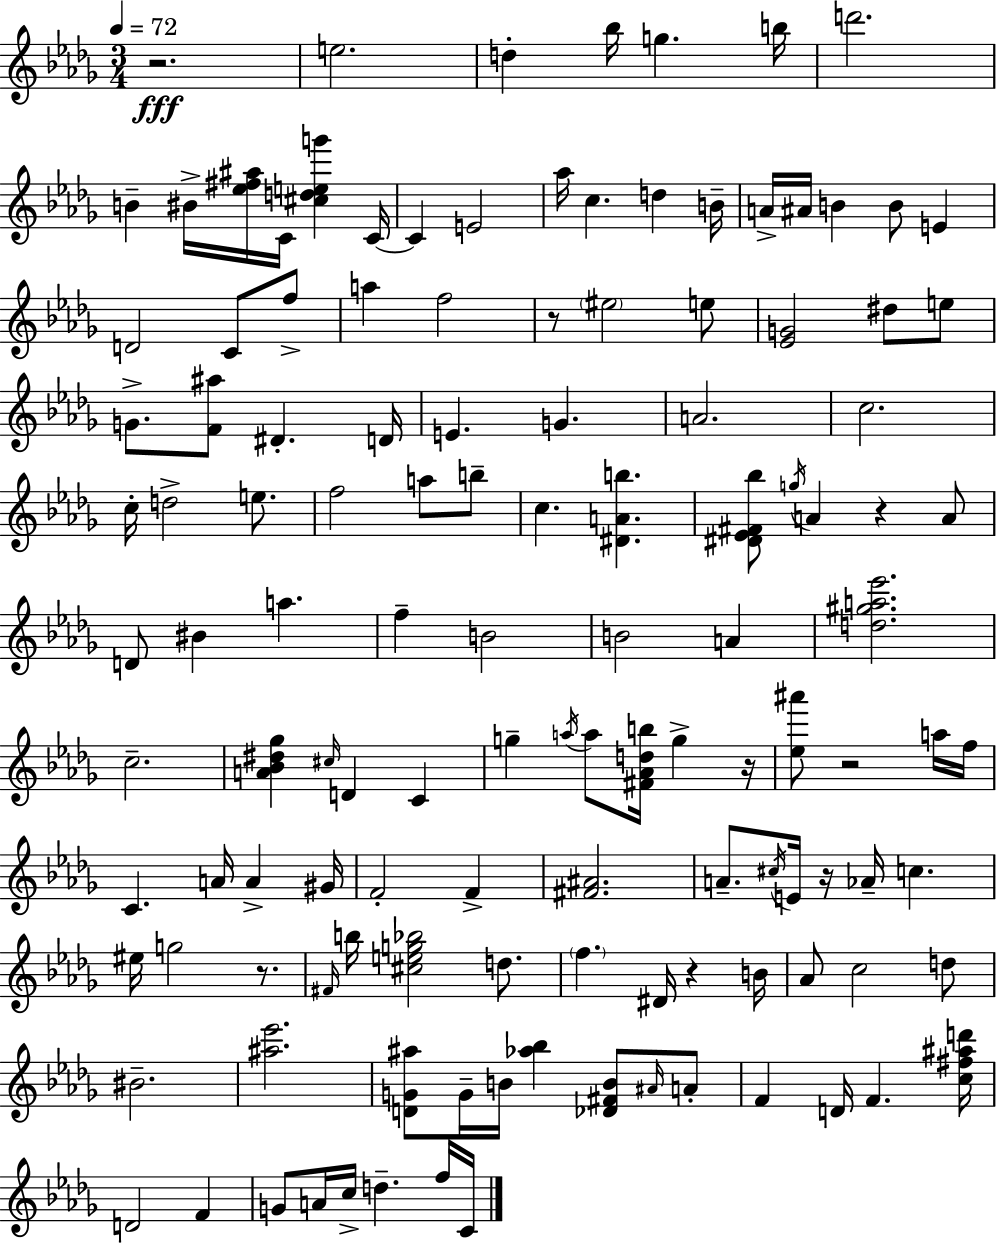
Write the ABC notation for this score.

X:1
T:
M:3/4
L:1/8
Q:1/4=72
K:Bbm
!fff!z6 | =e6 | .=d2 b/2 =g3 =b/2 | =d'6 |
!tenuto!=B2 !accent!^B/2 [e^f^a]/2 C/2 [^c=d=e=g']2 =C/2- | C2 =E4 | a/2 c3 =d2 !tenuto!=B/2 | !accent!=A/2 ^A/2 =B2 =B =E2 |
=D4 C !accent!f | =a2 f4 | z ^e4 =e | [E=G]4 ^d =e |
!accent!=G3/2 [F^a] .^D3 =D/2 | =E3 =G3 | =A6 | c6 |
.c/2 !accent!=d4 =e3/2 | f4 =a !tenuto!=b | c3 [^D=A=b]3 | [^DE^Fb] {/=g/2} =A2 z2 =A |
=D ^B2 =a3 | !tenuto!f2 =B4 | =B4 =A2 | [=d^g=ae']6 |
!tenuto!c6 | [=AB^dg]2 {^c/2} =D2 =C2 | !tenuto!=g2 {/=a/2} =a [^F_A=d=b]/2 !accent!=g2 z/2 | [e^a'] z4 =a/2 f/2 |
C3 =A/2 !accent!=A2 ^G/2 | .F4 !accent!F2 | [^F^A]6 | !tenuto!=A3/2 {/^c/2} =E/2 z/2 !tenuto!_A/2 =c3 |
^e/2 =g4 z3/2 | {^F/2} =b/2 [^c=e=g_b]4 =d3/2 | f3 ^D/2 z2 =B/2 | A c4 =d |
!tenuto!^B6 | [^ae']6 | [=D=G^a] !tenuto!=G/2 =B/2 [_a_b]2 [_D^F=B] {^A/2} .=A | F2 =D/2 F3 [c^f^a=d']/2 |
=D4 F2 | =G =A/2 !accent!c/2 !tenuto!=d3 f/2 C/2 |]